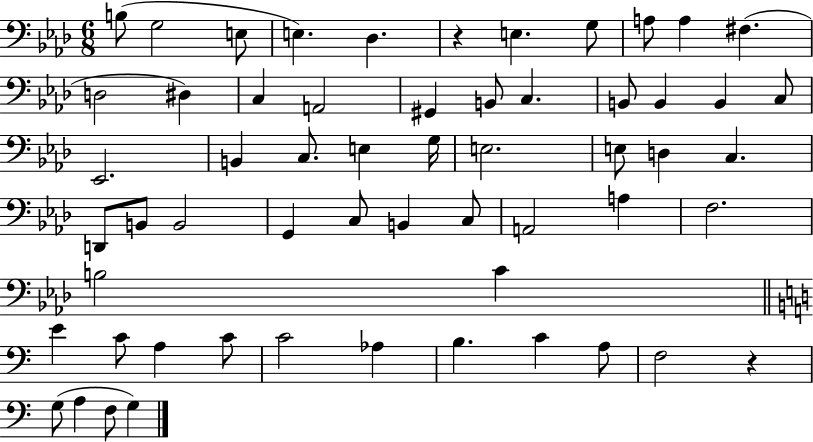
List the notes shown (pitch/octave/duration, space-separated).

B3/e G3/h E3/e E3/q. Db3/q. R/q E3/q. G3/e A3/e A3/q F#3/q. D3/h D#3/q C3/q A2/h G#2/q B2/e C3/q. B2/e B2/q B2/q C3/e Eb2/h. B2/q C3/e. E3/q G3/s E3/h. E3/e D3/q C3/q. D2/e B2/e B2/h G2/q C3/e B2/q C3/e A2/h A3/q F3/h. B3/h C4/q E4/q C4/e A3/q C4/e C4/h Ab3/q B3/q. C4/q A3/e F3/h R/q G3/e A3/q F3/e G3/q